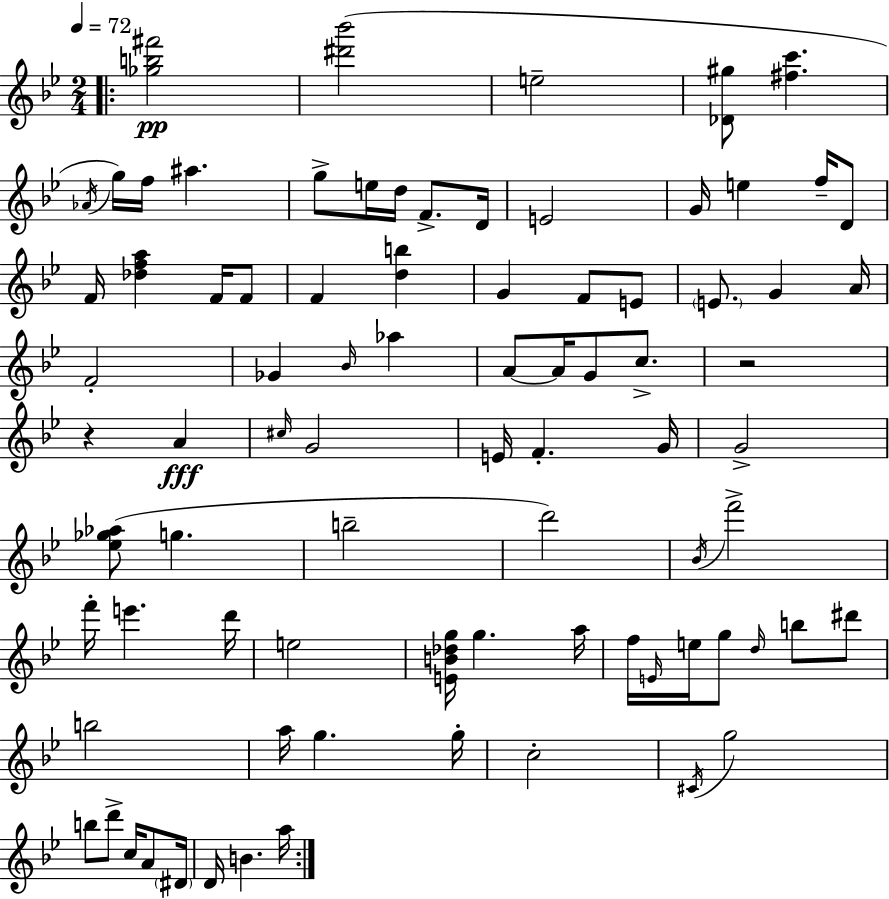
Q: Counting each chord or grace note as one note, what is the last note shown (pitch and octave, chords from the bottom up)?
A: A5